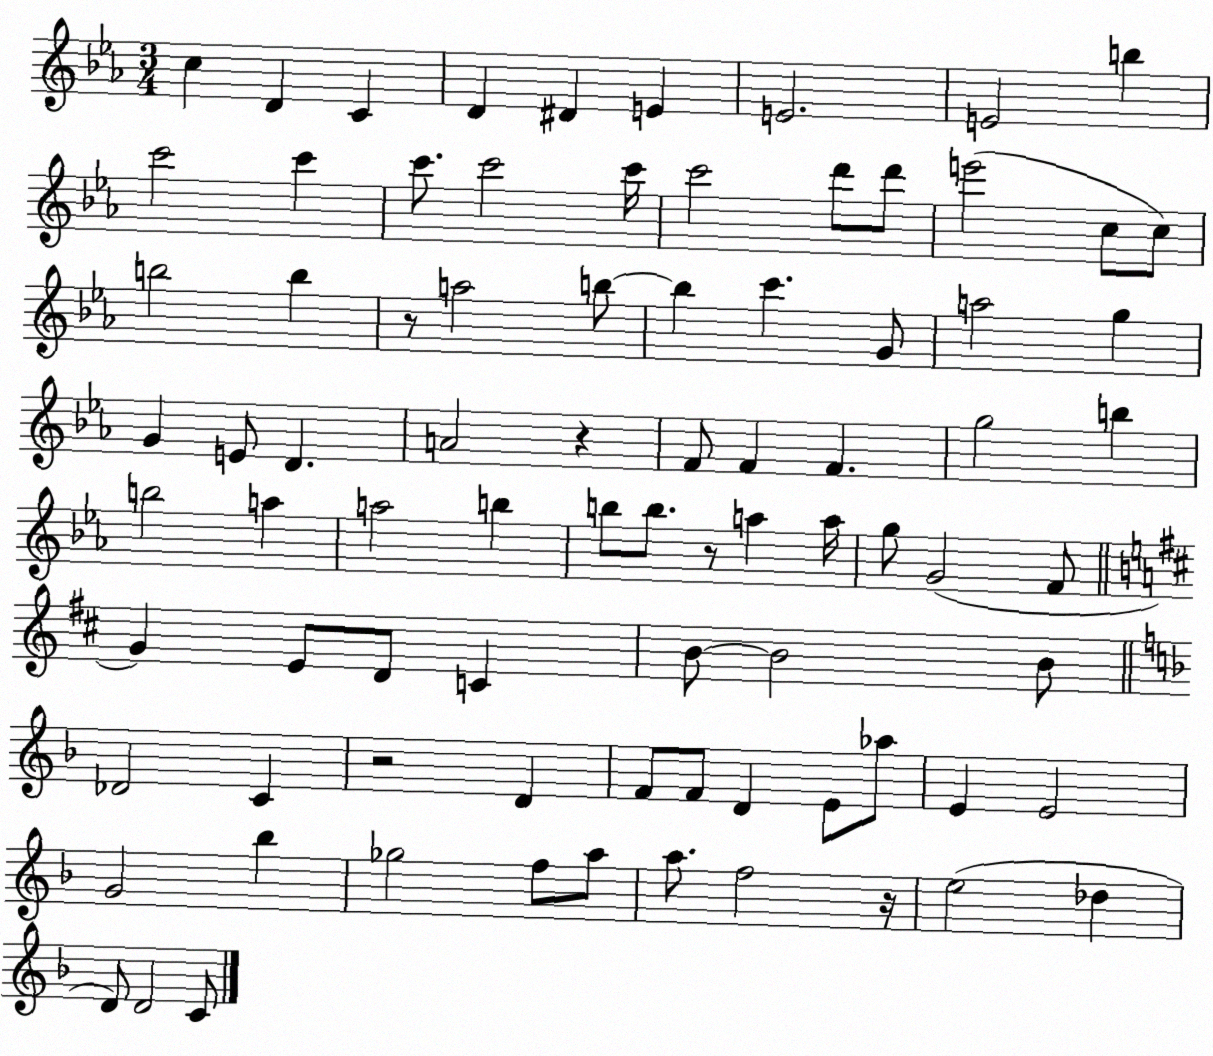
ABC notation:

X:1
T:
M:3/4
L:1/8
K:Eb
c2 D2 C2 | D2 ^D2 =E2 | =E6 | =E4 =b2 |
c'4 c'2 | c'3/2 c'4 c'/2 | c'4 d' d' | (=e'4 c c) |
=b4 =b2 | z =a4 =b- | =b2 c'3 G | =a4 g2 |
G2 =E D3 | =A4 z2 | F F2 F3 | g4 =b2 |
=b4 =a2 | =a4 =b2 | =b =b3/2 z =a2 =a/2 | g (G4 F ||
K:Bm
G2) E D =C2 | B- B4 B ||
K:F
_D4 C2 | z4 D2 | F F D2 E _a | E2 E4 |
G4 b2 | _g4 f a | a3/2 f4 z/2 | (e4 _d2 |
D) D4 C |]